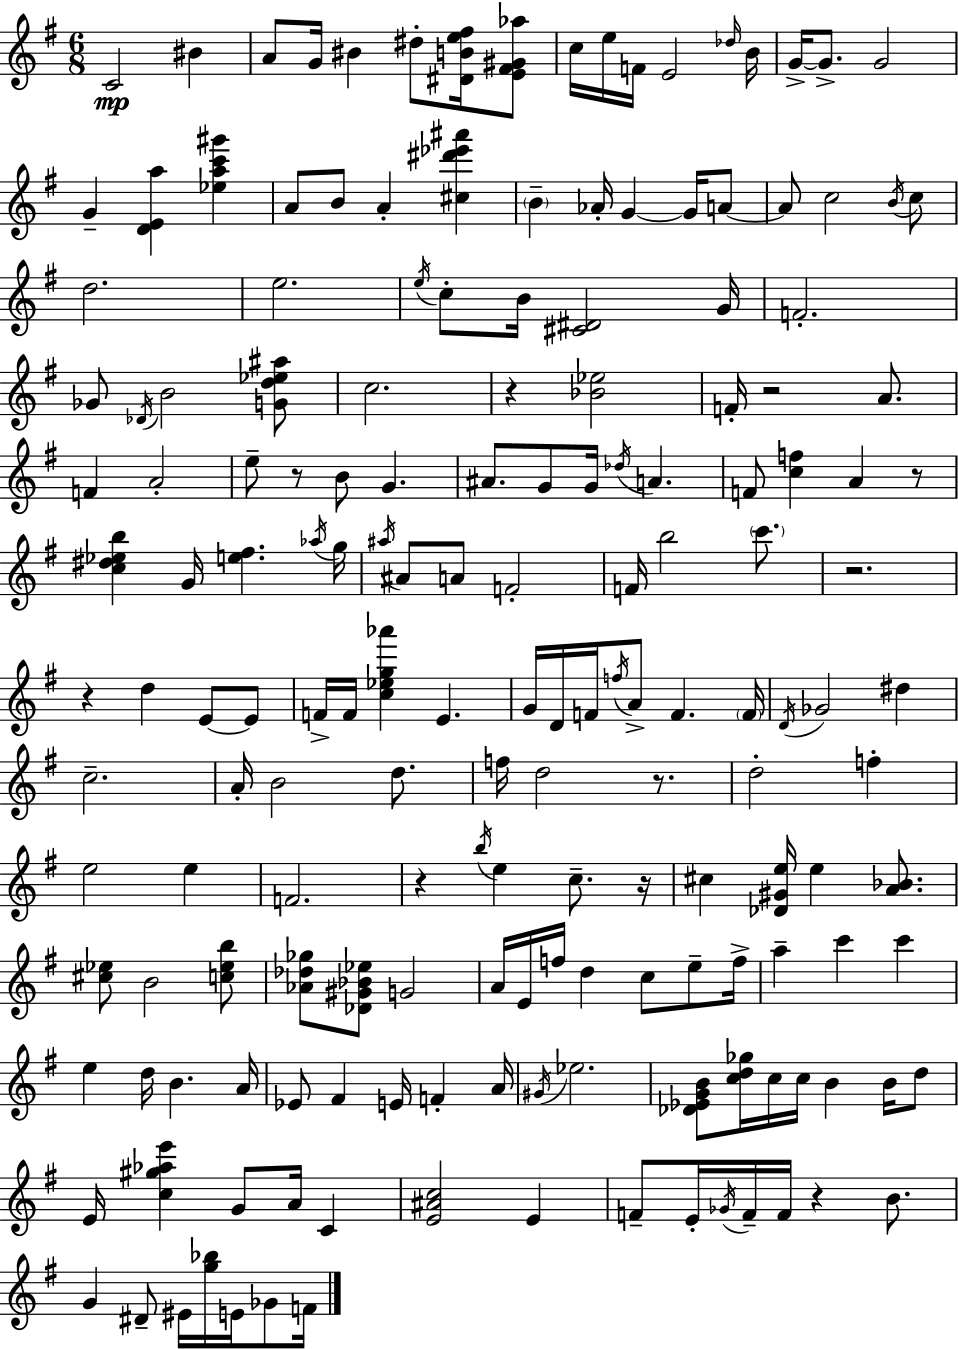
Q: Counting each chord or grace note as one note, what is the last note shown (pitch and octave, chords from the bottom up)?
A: F4